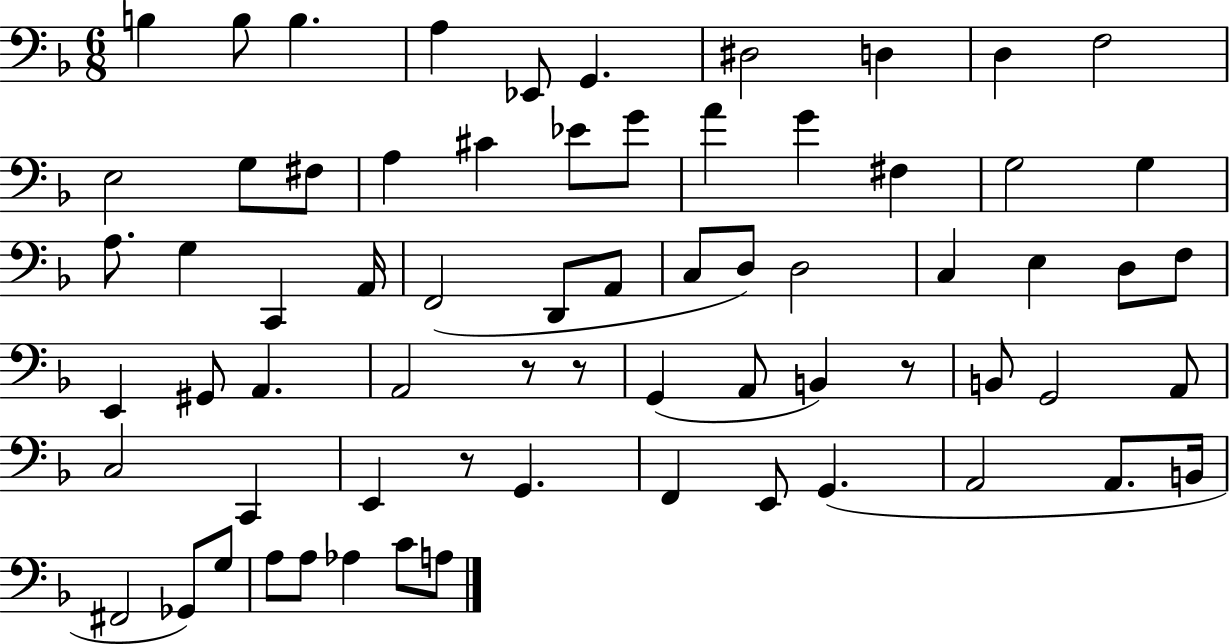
X:1
T:
M:6/8
L:1/8
K:F clef=bass
=B,2 =B, =B,3 | A,2 _E,, G,,3 | ^D,4 =D,2 | D,2 F,4 |
E,4 G, ^F, | A,2 ^C2 _E G | A2 G2 ^F,2 | G,4 G,2 |
A,3/2 G,2 C,,2 A,,/2 | (F,,4 D,, A,, | C, D,) D,4 | C,2 E,2 D, F, |
E,,2 ^G,, A,,3 | A,,4 z z | (G,,2 A,, =B,,2) z | =B,, G,,4 A,, |
C,4 C,,2 | E,,2 z G,,3 | F,,2 E,, (G,,3 | A,,4 A,,3/2 =B,,/2 |
^F,,4 _G,,) =G, | A, A, _A,2 C =A, |]